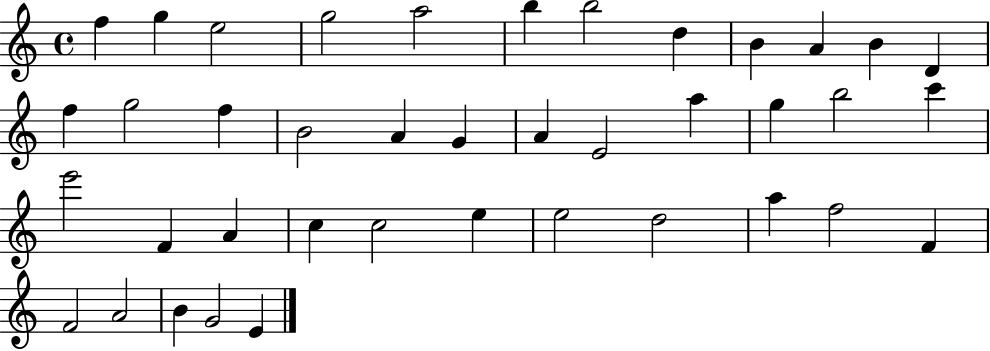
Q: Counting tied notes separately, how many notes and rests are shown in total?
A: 40